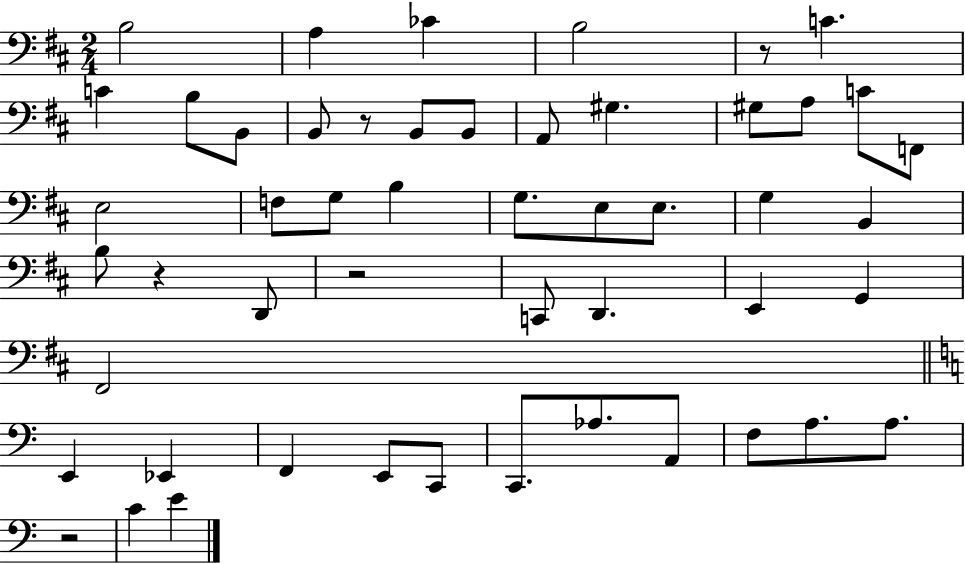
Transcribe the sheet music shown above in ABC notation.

X:1
T:
M:2/4
L:1/8
K:D clef=bass
B,4 | A,2 _C2 | B,4 | z =C3 |
=C2 B, B,, | B,, z B,, B,, | A,, ^G,3 | ^G, A, =C =F,, |
E,4 | =F, G, B,2 | G,3/2 E, E,3/2 | G,2 B,,2 |
B, z2 D,, | z4 | =C,, D,,3 | E,,2 G,,2 |
F,,4 ||
K:C clef=bass
E,,2 _E,,2 | F,,2 E,, C,, | C,,3/2 _A,3/2 =A,, | F, A,3/2 A,3/2 |
z4 | C2 E2 |]